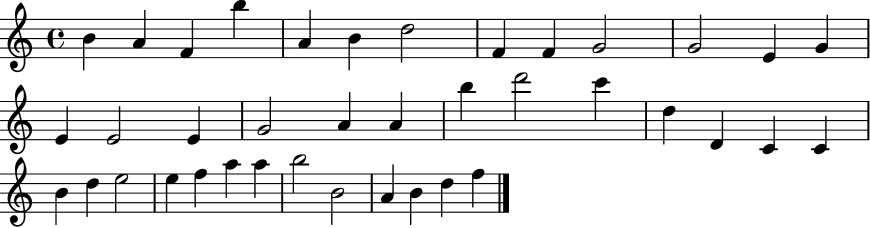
{
  \clef treble
  \time 4/4
  \defaultTimeSignature
  \key c \major
  b'4 a'4 f'4 b''4 | a'4 b'4 d''2 | f'4 f'4 g'2 | g'2 e'4 g'4 | \break e'4 e'2 e'4 | g'2 a'4 a'4 | b''4 d'''2 c'''4 | d''4 d'4 c'4 c'4 | \break b'4 d''4 e''2 | e''4 f''4 a''4 a''4 | b''2 b'2 | a'4 b'4 d''4 f''4 | \break \bar "|."
}